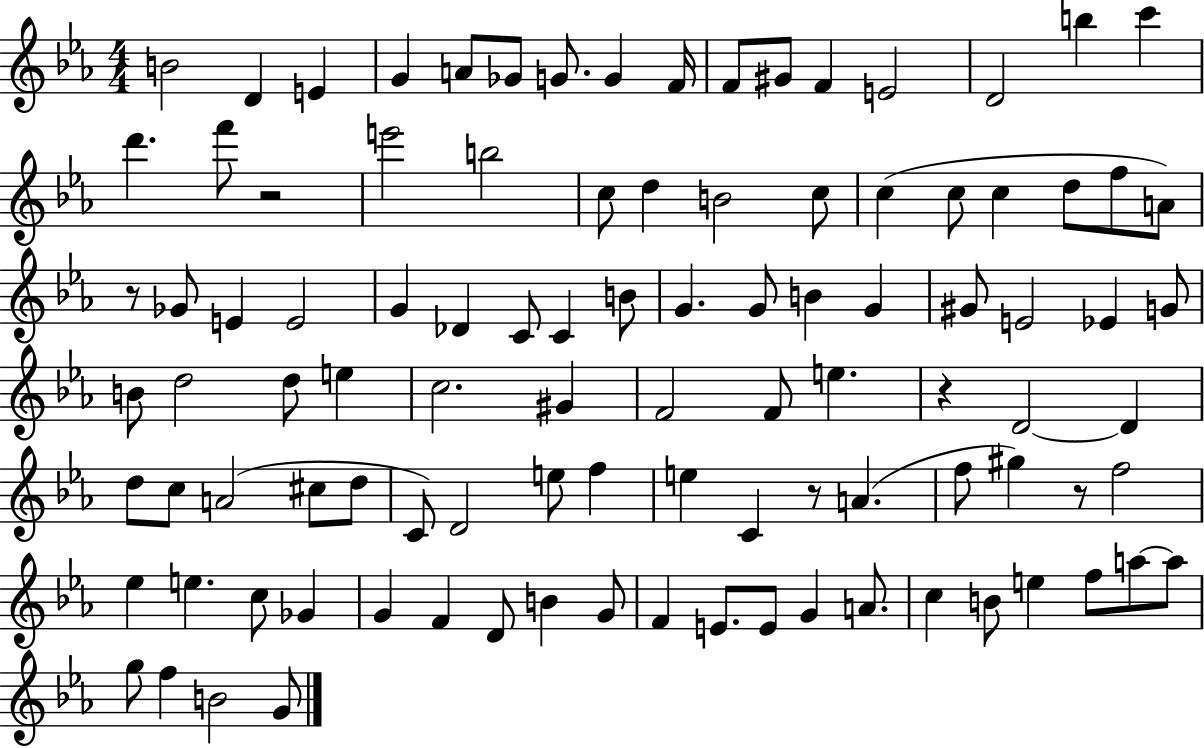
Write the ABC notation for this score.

X:1
T:
M:4/4
L:1/8
K:Eb
=B4 D2 =E2 | G2 =A _G =G3/2 =G2 F/2 | F ^G F2 =E4 | D4 =b2 c'2 |
d'3 f' z4 | =e'4 =b4 | c d2 =B4 c | (c2 c c2 d f =A) |
z _G =E2 =E4 | G2 _D2 C C2 =B | G3 G =B2 G2 | ^G =E4 _E2 =G |
=B d4 d =e2 | c6 ^G2 | F4 F =e3 | z2 D4- D2 |
d c (=A4 ^c d | C) D4 =e f2 | =e2 C2 z (=A3 | f ^g2) z f4 |
e2 =e3 c _G2 | G2 F2 D =B2 G | F2 =E3/2 =E G2 =A3/2 | c2 =B =e2 f =a- =a |
g f2 =B4 G |]